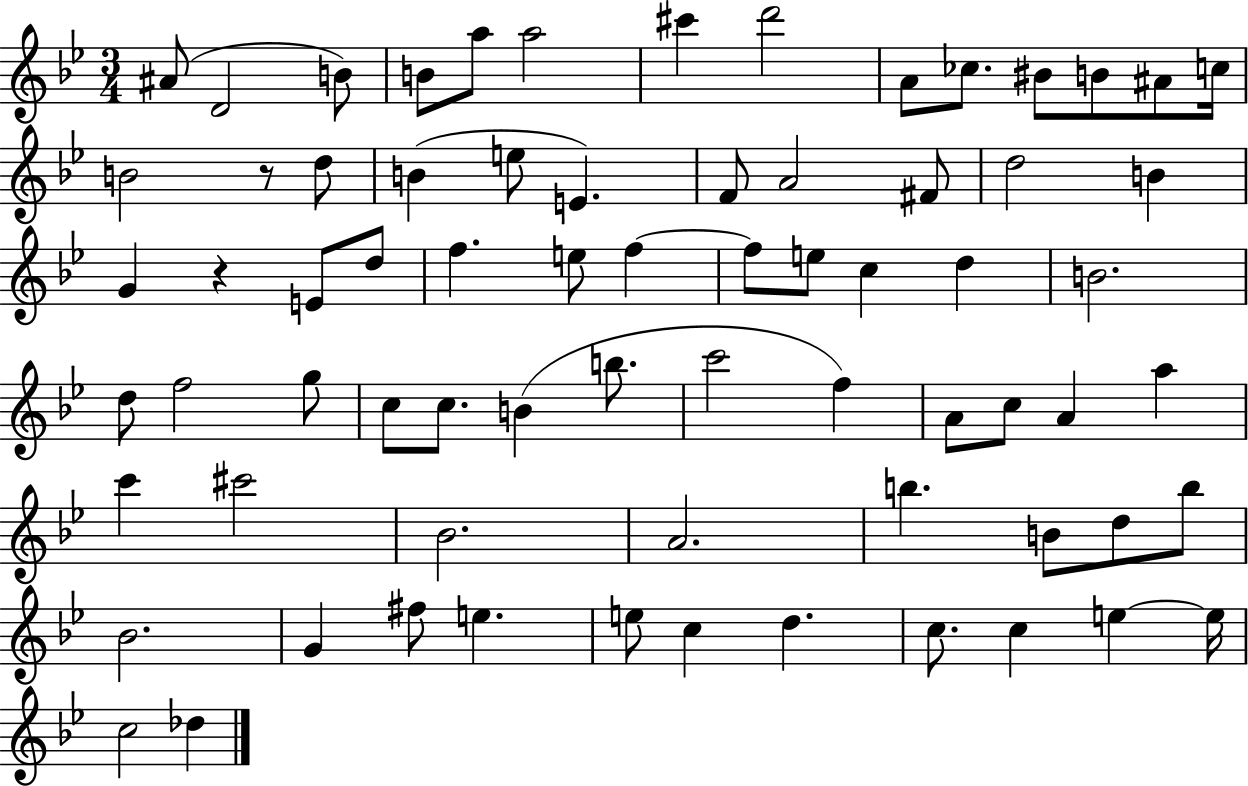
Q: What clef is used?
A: treble